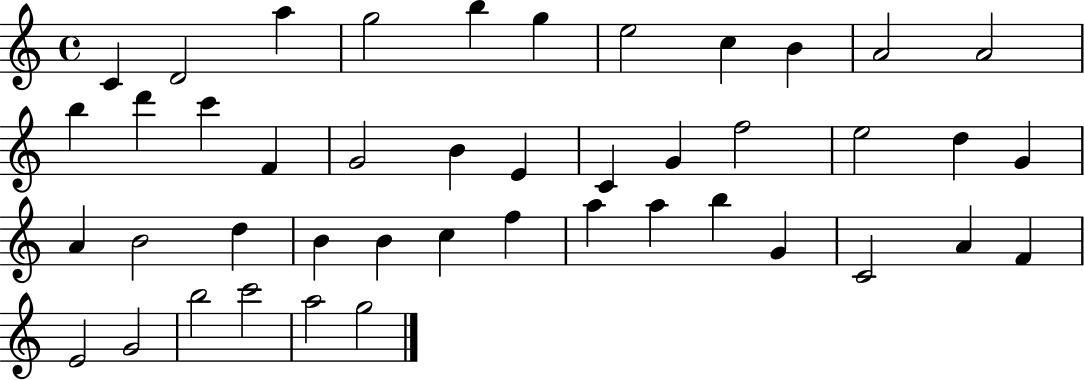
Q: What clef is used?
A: treble